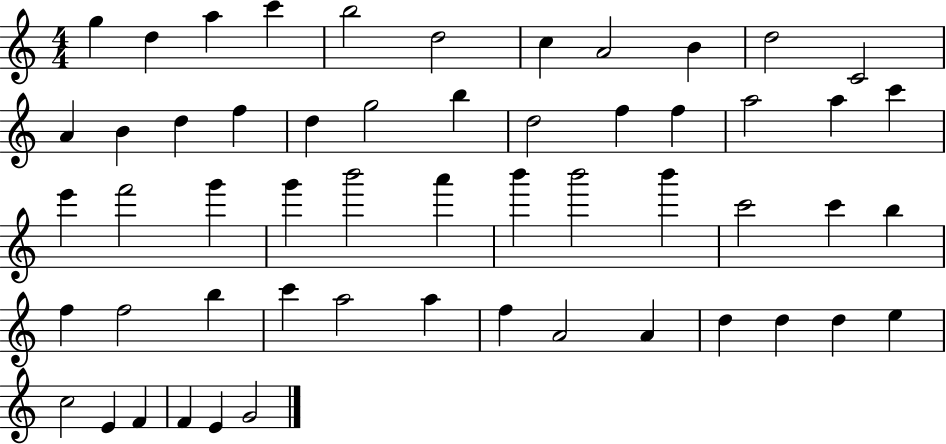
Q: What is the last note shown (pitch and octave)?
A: G4